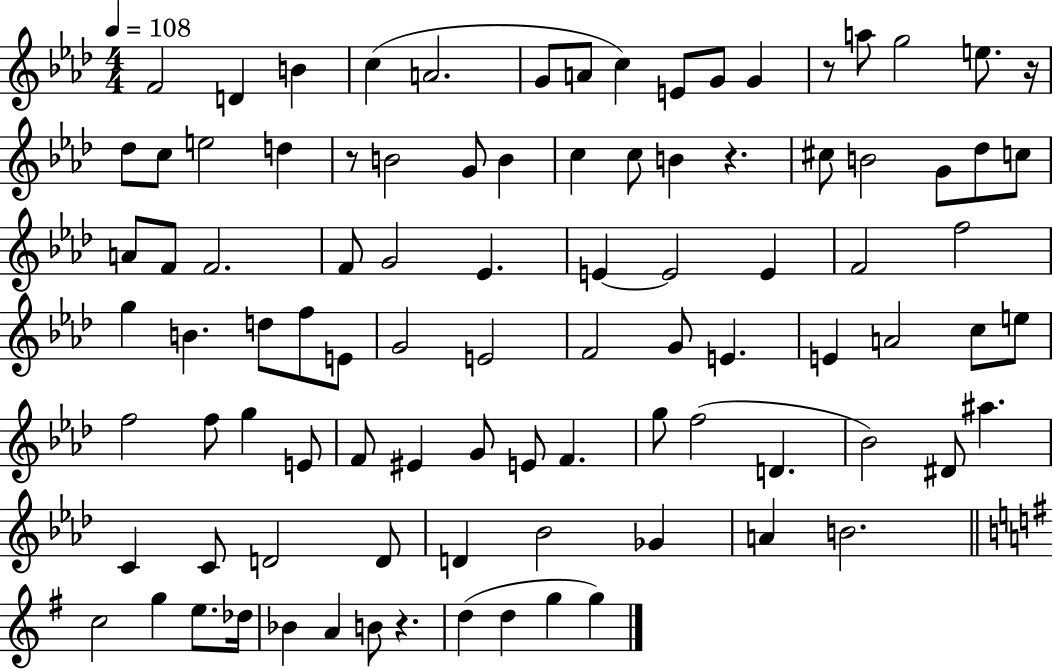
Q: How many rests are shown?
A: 5